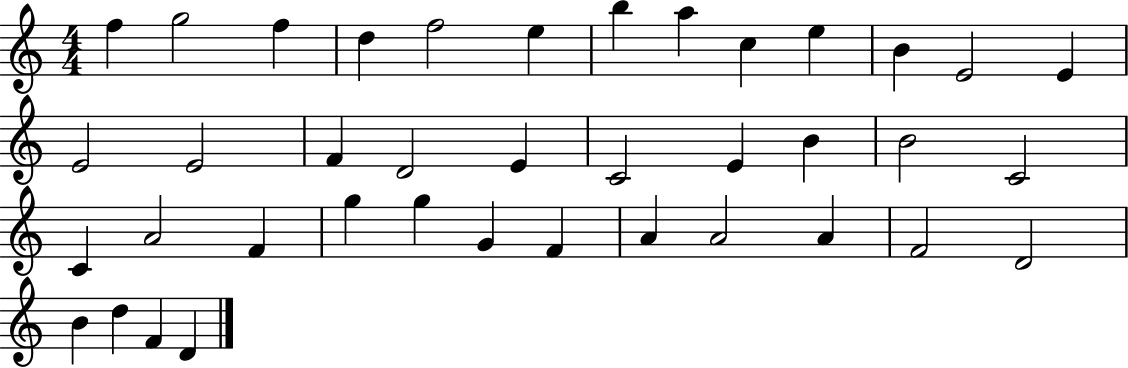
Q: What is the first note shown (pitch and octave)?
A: F5